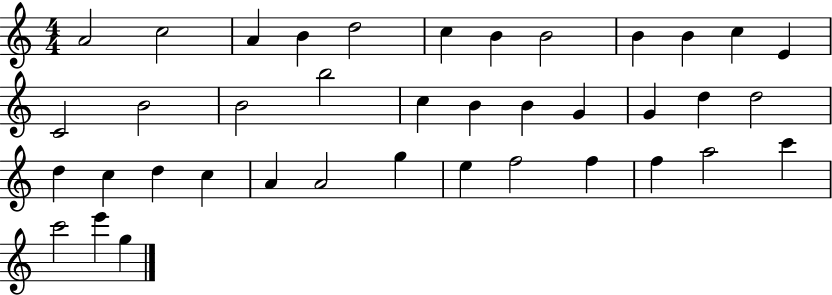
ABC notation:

X:1
T:
M:4/4
L:1/8
K:C
A4 c4 | A2 B2 d4 | c2 B2 B4 | B2 B2 c2 E2 |
C4 B4 | B4 b4 | c2 B2 B2 G2 | G2 d2 d4 |
d2 c2 d2 c2 | A2 A4 g2 | e2 f4 f2 | f2 a4 c'2 |
c'4 e'2 g2 |]